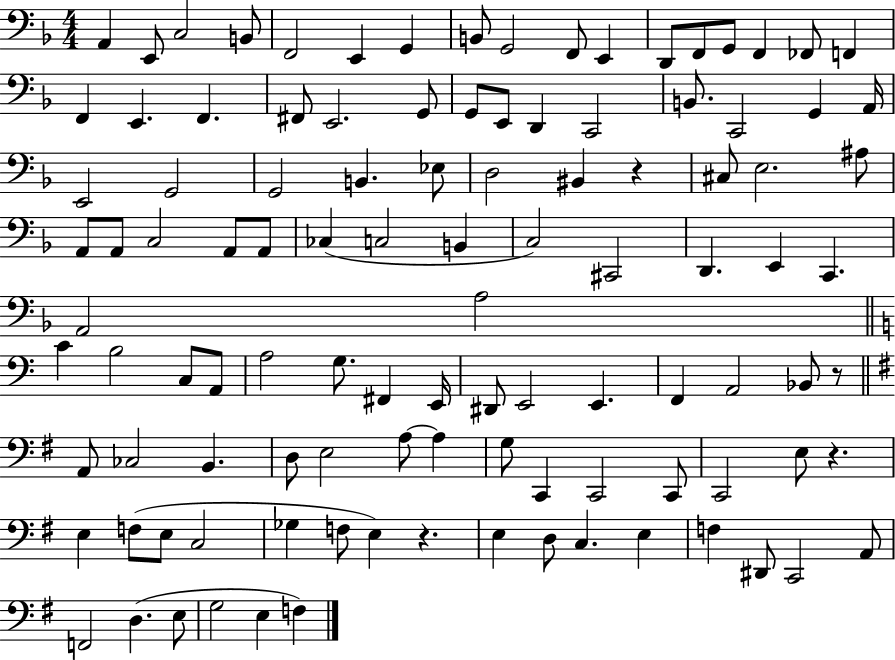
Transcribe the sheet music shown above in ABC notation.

X:1
T:
M:4/4
L:1/8
K:F clef=bass
A,,2 E,, C,4 =B,, | F,,4 E,,2 G,,2 | =B,, G,,4 F,, E,,2 | D,, F,, G,, F,,2 _F,, =F,,2 |
F,,2 E,,3 F,,3 | ^F,, E,,6 G,, | G,, E,, D,,2 C,,4 | =B,,3/2 C,,4 G,,2 A,,/2 |
E,,4 G,,4 | G,,4 =B,,3 _E, | D,4 ^B,,2 z2 | ^C, E,6 ^A, |
A,, A,, C,4 A,, A,, | (_C,2 =C,4 =B,,2 | C,4) ^C,,4 | D,,3 E,,2 C,,3 |
A,,4 A,4 ||
K:C clef=bass
C2 B,4 C, A,, | A,4 G,3/2 ^F,,2 E,,/2 | ^D,, E,,4 E,,3 | F,,2 A,,4 _B,, z ||
K:Em clef=bass
A,, _C,4 B,,3 | D, E,4 A,- A,2 | G, C,,2 C,,4 C,, | C,,4 E, z3 |
E,2 (=F, E, C,4 | _G,2 =F, E,2) z3 | E,2 D, C,3 E,2 | =F,2 ^D,, C,,4 A,, |
=F,,4 (D,3 E, | G,4 E,2 =F,2) |]